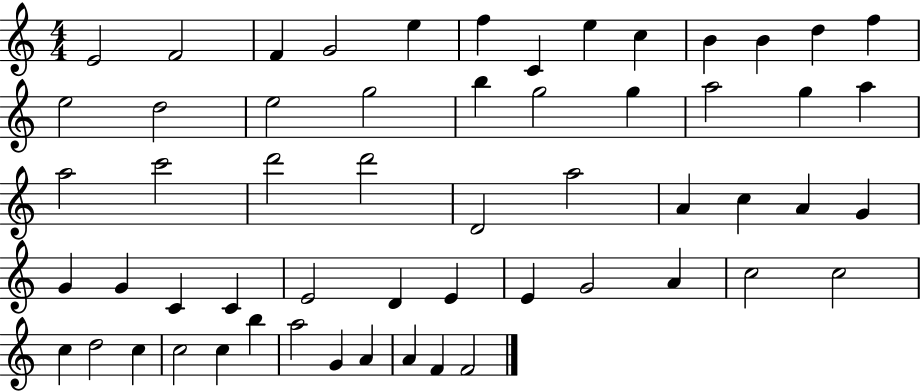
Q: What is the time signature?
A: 4/4